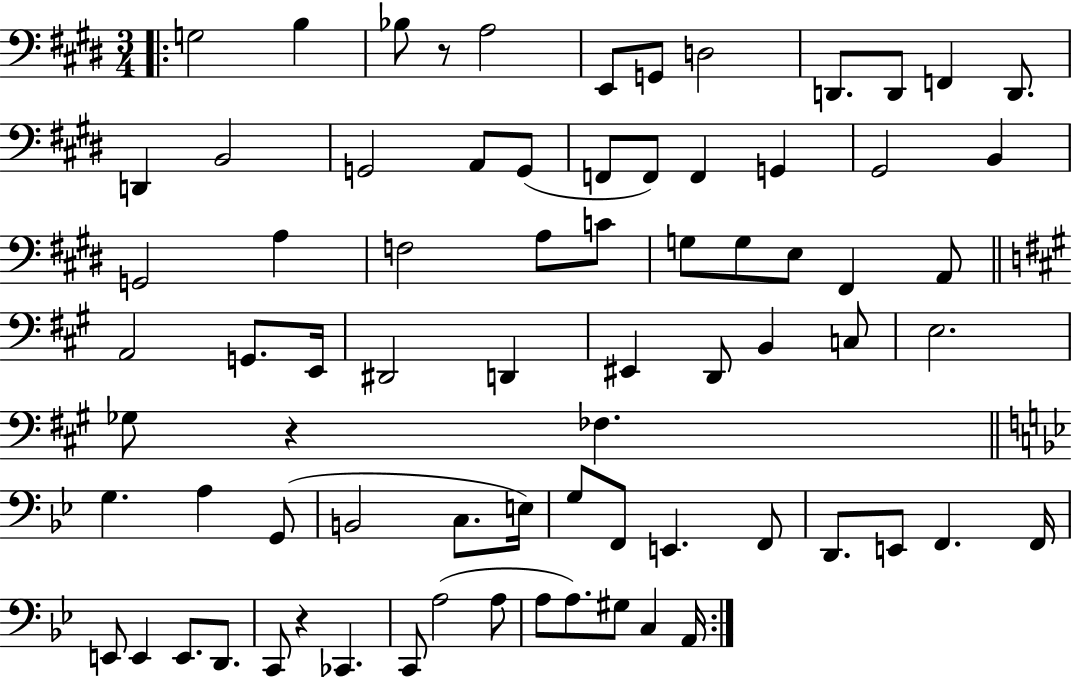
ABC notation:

X:1
T:
M:3/4
L:1/8
K:E clef=bass
|: =G,4 B,2 | _B, z A,4 | E,, =G,, =D,4 | =D,,3/2 =D,, =F,,2 =D,,3/2 |
=D,,2 B,,4 | =G,,4 A,, (=G,, | =F,, =F,,) =F,,2 =G,,2 | G,,4 B,,2 |
=G,,4 A,2 | =F,4 A, =C | =G, =G, E, F,,2 A,, ||
K:A clef=bass
A,,4 =G,,3/2 E,,/2 | ^D,,4 =D,,2 | ^E,,2 D,, B,,2 =C, | E,6 |
_G, z2 _F,3 ||
K:Bb clef=bass
G,3 A,2 (G,, | =B,,4 C,3/2 =E,/2) | G, F,, =E,,3 F,, | D,,3/2 =E,, F,,3 F,,/2 |
=E,, =E,,2 =E,,3/2 D,,3/2 | C,, z2 _C,,3 | C,, (A,4 A, | A, A,3/2) ^G, C,2 A,,/2 :|